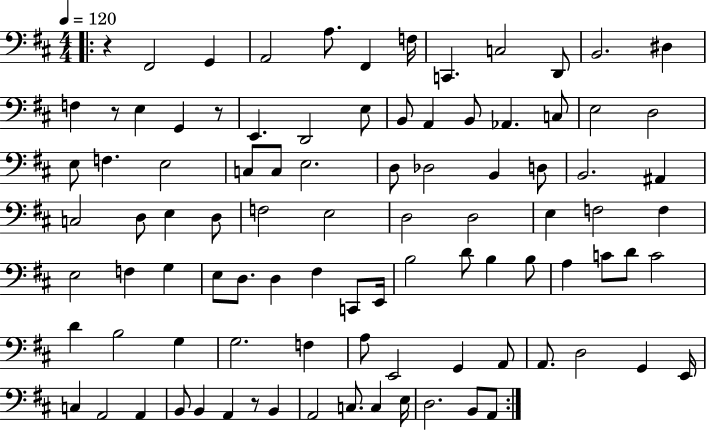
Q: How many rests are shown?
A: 4